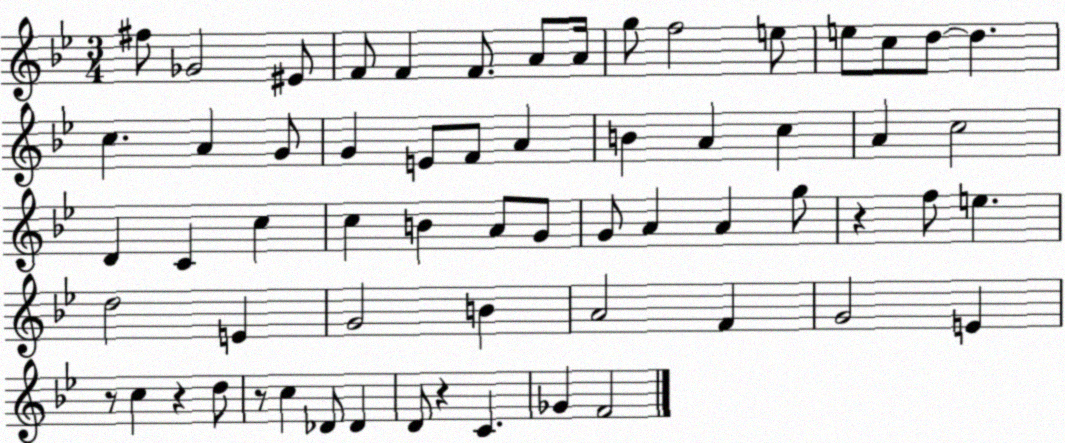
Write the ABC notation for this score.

X:1
T:
M:3/4
L:1/8
K:Bb
^f _G4 ^E | F F2 F3/2 A A/2 | g f4 =e | =e c d- d3 |
c3 A2 G | G2 =E F A2 | =B2 A2 c2 | A2 c4 |
D2 C2 c2 | c2 =B2 A G | G A2 A2 g | z2 f =e3 |
d4 =E2 | G4 =B2 | A4 F2 | G4 =E2 |
z c2 z2 d | z c2 _D _D2 | D z2 C3 | _G2 F4 |]